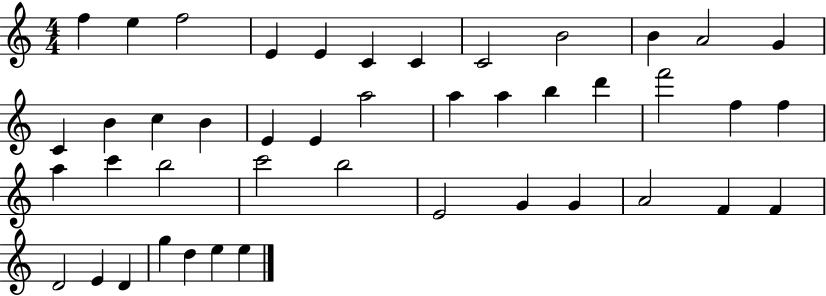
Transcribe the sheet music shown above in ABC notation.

X:1
T:
M:4/4
L:1/8
K:C
f2 e2 f4 | E2 E2 C2 C2 | C4 B4 | B2 A4 G2 |
C2 B2 c2 B2 | E2 E2 a4 | a2 a2 b2 d'2 | f'4 f2 f2 |
a2 c'2 b4 | c'4 b4 | E4 G2 G2 | A4 F2 F2 |
D4 E2 D2 | g2 d2 e2 e2 |]